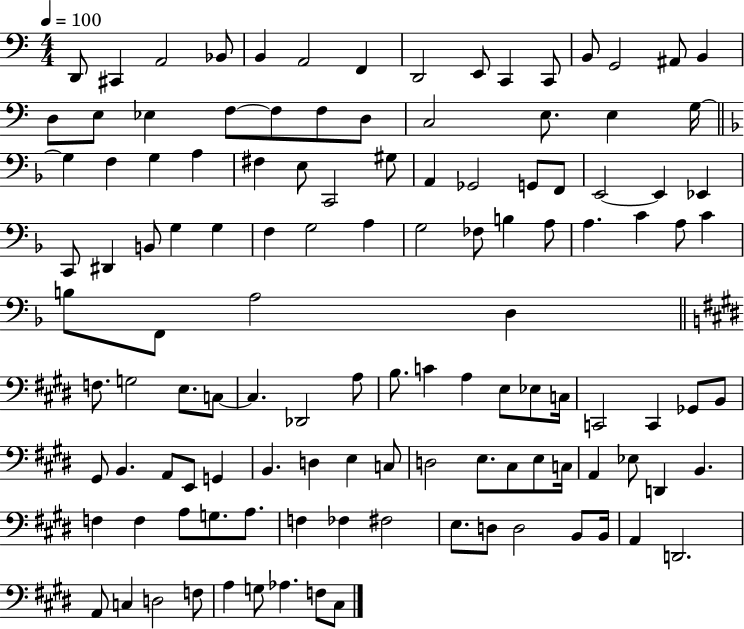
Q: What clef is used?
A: bass